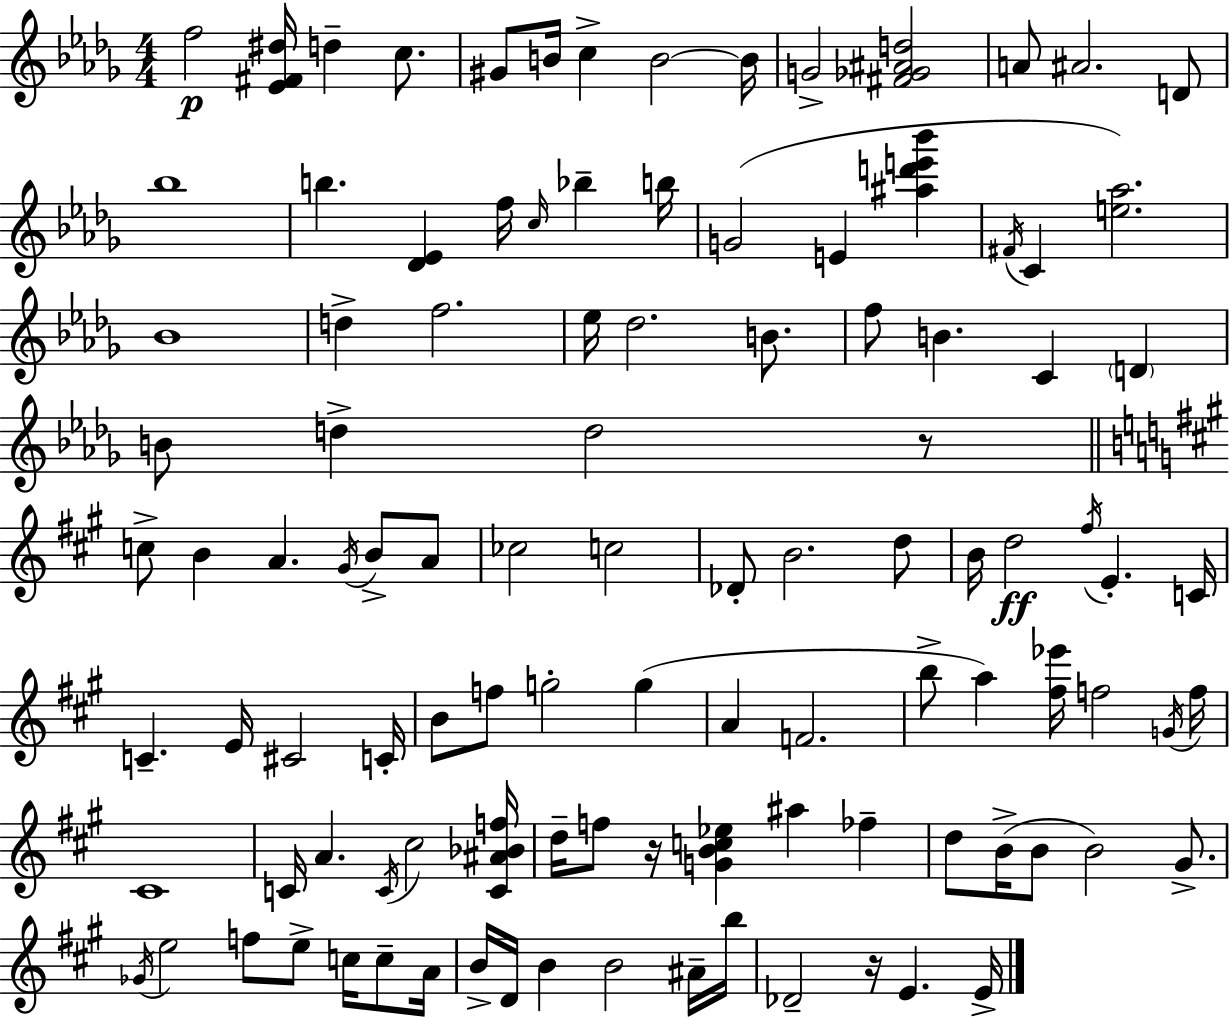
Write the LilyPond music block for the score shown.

{
  \clef treble
  \numericTimeSignature
  \time 4/4
  \key bes \minor
  f''2\p <ees' fis' dis''>16 d''4-- c''8. | gis'8 b'16 c''4-> b'2~ b'16 | g'2-> <fis' ges' ais' d''>2 | a'8 ais'2. d'8 | \break bes''1 | b''4. <des' ees'>4 f''16 \grace { c''16 } bes''4-- b''16 | g'2( e'4 <ais'' d''' e''' bes'''>4 | \acciaccatura { fis'16 } c'4 <e'' aes''>2.) | \break bes'1 | d''4-> f''2. | ees''16 des''2. b'8. | f''8 b'4. c'4 \parenthesize d'4 | \break b'8 d''4-> d''2 r8 | \bar "||" \break \key a \major c''8-> b'4 a'4. \acciaccatura { gis'16 } b'8-> a'8 | ces''2 c''2 | des'8-. b'2. d''8 | b'16 d''2\ff \acciaccatura { fis''16 } e'4.-. c'16 | \break c'4.-- e'16 cis'2 c'16-. | b'8 f''8 g''2-. g''4( | a'4 f'2. | b''8-> a''4) <fis'' ees'''>16 f''2 \acciaccatura { g'16 } f''16 | \break cis'1 | c'16 a'4. \acciaccatura { c'16 } cis''2 <c' ais' bes' f''>16 | d''16-- f''8 r16 <g' b' c'' ees''>4 ais''4 fes''4-- | d''8 b'16->( b'8 b'2) gis'8.-> | \break \acciaccatura { ges'16 } e''2 f''8 e''8-> c''16 c''8-- a'16 | b'16-> d'16 b'4 b'2 ais'16-- b''16 | des'2-- r16 e'4. e'16-> | \bar "|."
}